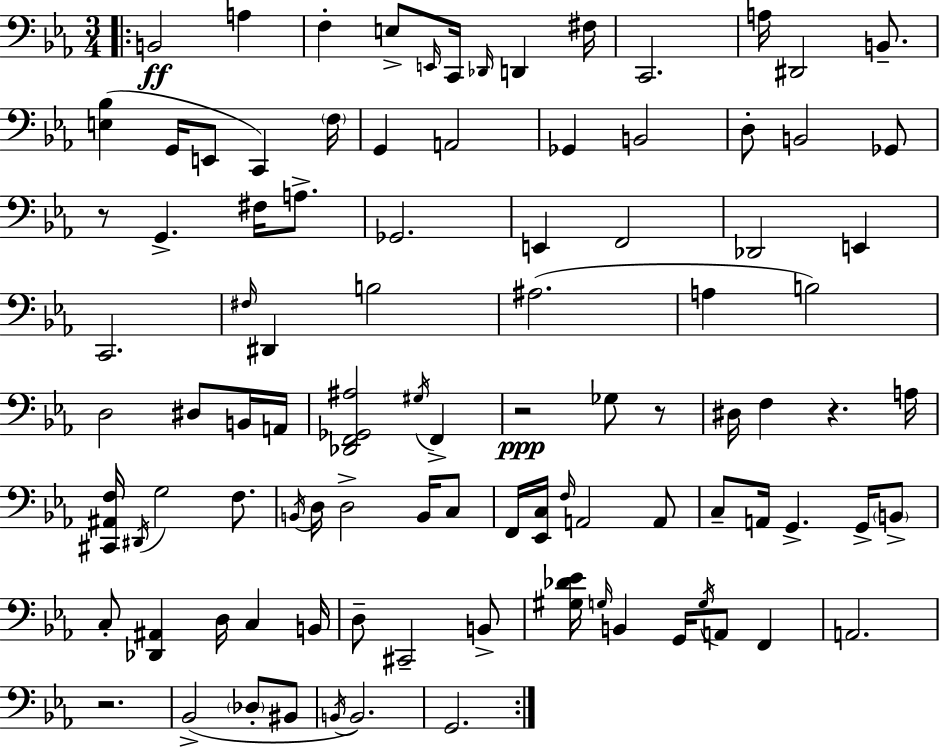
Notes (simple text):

B2/h A3/q F3/q E3/e {E2/s} C2/s {Db2/s} D2/q F#3/s C2/h. A3/s D#2/h B2/e. [E3,Bb3]/q G2/s E2/e C2/q F3/s G2/q A2/h Gb2/q B2/h D3/e B2/h Gb2/e R/e G2/q. F#3/s A3/e. Gb2/h. E2/q F2/h Db2/h E2/q C2/h. {F#3/s} D#2/q B3/h A#3/h. A3/q B3/h D3/h D#3/e B2/s A2/s [Db2,F2,Gb2,A#3]/h {G#3/s} F2/q R/h Gb3/e R/e D#3/s F3/q R/q. A3/s [C#2,A#2,F3]/s {D#2/s} G3/h F3/e. {B2/s} D3/s D3/h B2/s C3/e F2/s [Eb2,C3]/s {F3/s} A2/h A2/e C3/e A2/s G2/q. G2/s B2/e C3/e [Db2,A#2]/q D3/s C3/q B2/s D3/e C#2/h B2/e [G#3,Db4,Eb4]/s {G3/s} B2/q G2/s {G3/s} A2/e F2/q A2/h. R/h. Bb2/h Db3/e B#2/e {B2/s} B2/h. G2/h.